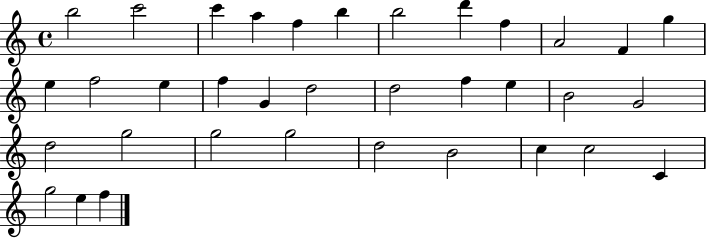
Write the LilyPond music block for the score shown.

{
  \clef treble
  \time 4/4
  \defaultTimeSignature
  \key c \major
  b''2 c'''2 | c'''4 a''4 f''4 b''4 | b''2 d'''4 f''4 | a'2 f'4 g''4 | \break e''4 f''2 e''4 | f''4 g'4 d''2 | d''2 f''4 e''4 | b'2 g'2 | \break d''2 g''2 | g''2 g''2 | d''2 b'2 | c''4 c''2 c'4 | \break g''2 e''4 f''4 | \bar "|."
}